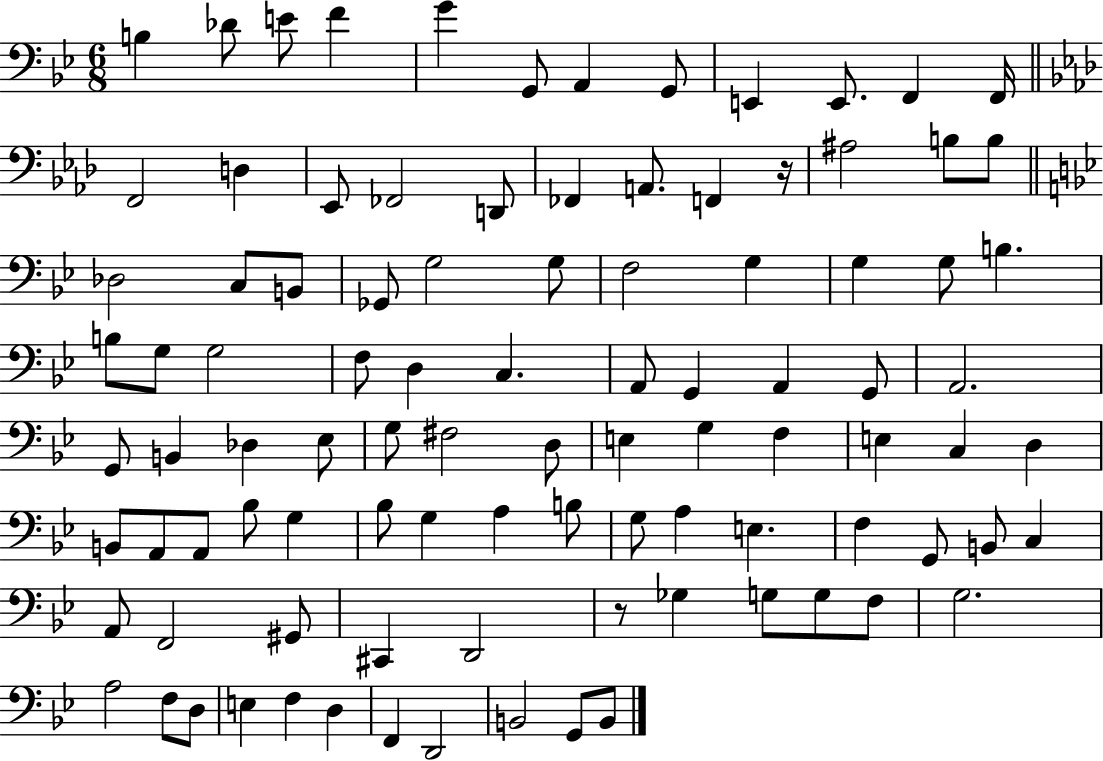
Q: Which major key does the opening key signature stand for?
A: Bb major